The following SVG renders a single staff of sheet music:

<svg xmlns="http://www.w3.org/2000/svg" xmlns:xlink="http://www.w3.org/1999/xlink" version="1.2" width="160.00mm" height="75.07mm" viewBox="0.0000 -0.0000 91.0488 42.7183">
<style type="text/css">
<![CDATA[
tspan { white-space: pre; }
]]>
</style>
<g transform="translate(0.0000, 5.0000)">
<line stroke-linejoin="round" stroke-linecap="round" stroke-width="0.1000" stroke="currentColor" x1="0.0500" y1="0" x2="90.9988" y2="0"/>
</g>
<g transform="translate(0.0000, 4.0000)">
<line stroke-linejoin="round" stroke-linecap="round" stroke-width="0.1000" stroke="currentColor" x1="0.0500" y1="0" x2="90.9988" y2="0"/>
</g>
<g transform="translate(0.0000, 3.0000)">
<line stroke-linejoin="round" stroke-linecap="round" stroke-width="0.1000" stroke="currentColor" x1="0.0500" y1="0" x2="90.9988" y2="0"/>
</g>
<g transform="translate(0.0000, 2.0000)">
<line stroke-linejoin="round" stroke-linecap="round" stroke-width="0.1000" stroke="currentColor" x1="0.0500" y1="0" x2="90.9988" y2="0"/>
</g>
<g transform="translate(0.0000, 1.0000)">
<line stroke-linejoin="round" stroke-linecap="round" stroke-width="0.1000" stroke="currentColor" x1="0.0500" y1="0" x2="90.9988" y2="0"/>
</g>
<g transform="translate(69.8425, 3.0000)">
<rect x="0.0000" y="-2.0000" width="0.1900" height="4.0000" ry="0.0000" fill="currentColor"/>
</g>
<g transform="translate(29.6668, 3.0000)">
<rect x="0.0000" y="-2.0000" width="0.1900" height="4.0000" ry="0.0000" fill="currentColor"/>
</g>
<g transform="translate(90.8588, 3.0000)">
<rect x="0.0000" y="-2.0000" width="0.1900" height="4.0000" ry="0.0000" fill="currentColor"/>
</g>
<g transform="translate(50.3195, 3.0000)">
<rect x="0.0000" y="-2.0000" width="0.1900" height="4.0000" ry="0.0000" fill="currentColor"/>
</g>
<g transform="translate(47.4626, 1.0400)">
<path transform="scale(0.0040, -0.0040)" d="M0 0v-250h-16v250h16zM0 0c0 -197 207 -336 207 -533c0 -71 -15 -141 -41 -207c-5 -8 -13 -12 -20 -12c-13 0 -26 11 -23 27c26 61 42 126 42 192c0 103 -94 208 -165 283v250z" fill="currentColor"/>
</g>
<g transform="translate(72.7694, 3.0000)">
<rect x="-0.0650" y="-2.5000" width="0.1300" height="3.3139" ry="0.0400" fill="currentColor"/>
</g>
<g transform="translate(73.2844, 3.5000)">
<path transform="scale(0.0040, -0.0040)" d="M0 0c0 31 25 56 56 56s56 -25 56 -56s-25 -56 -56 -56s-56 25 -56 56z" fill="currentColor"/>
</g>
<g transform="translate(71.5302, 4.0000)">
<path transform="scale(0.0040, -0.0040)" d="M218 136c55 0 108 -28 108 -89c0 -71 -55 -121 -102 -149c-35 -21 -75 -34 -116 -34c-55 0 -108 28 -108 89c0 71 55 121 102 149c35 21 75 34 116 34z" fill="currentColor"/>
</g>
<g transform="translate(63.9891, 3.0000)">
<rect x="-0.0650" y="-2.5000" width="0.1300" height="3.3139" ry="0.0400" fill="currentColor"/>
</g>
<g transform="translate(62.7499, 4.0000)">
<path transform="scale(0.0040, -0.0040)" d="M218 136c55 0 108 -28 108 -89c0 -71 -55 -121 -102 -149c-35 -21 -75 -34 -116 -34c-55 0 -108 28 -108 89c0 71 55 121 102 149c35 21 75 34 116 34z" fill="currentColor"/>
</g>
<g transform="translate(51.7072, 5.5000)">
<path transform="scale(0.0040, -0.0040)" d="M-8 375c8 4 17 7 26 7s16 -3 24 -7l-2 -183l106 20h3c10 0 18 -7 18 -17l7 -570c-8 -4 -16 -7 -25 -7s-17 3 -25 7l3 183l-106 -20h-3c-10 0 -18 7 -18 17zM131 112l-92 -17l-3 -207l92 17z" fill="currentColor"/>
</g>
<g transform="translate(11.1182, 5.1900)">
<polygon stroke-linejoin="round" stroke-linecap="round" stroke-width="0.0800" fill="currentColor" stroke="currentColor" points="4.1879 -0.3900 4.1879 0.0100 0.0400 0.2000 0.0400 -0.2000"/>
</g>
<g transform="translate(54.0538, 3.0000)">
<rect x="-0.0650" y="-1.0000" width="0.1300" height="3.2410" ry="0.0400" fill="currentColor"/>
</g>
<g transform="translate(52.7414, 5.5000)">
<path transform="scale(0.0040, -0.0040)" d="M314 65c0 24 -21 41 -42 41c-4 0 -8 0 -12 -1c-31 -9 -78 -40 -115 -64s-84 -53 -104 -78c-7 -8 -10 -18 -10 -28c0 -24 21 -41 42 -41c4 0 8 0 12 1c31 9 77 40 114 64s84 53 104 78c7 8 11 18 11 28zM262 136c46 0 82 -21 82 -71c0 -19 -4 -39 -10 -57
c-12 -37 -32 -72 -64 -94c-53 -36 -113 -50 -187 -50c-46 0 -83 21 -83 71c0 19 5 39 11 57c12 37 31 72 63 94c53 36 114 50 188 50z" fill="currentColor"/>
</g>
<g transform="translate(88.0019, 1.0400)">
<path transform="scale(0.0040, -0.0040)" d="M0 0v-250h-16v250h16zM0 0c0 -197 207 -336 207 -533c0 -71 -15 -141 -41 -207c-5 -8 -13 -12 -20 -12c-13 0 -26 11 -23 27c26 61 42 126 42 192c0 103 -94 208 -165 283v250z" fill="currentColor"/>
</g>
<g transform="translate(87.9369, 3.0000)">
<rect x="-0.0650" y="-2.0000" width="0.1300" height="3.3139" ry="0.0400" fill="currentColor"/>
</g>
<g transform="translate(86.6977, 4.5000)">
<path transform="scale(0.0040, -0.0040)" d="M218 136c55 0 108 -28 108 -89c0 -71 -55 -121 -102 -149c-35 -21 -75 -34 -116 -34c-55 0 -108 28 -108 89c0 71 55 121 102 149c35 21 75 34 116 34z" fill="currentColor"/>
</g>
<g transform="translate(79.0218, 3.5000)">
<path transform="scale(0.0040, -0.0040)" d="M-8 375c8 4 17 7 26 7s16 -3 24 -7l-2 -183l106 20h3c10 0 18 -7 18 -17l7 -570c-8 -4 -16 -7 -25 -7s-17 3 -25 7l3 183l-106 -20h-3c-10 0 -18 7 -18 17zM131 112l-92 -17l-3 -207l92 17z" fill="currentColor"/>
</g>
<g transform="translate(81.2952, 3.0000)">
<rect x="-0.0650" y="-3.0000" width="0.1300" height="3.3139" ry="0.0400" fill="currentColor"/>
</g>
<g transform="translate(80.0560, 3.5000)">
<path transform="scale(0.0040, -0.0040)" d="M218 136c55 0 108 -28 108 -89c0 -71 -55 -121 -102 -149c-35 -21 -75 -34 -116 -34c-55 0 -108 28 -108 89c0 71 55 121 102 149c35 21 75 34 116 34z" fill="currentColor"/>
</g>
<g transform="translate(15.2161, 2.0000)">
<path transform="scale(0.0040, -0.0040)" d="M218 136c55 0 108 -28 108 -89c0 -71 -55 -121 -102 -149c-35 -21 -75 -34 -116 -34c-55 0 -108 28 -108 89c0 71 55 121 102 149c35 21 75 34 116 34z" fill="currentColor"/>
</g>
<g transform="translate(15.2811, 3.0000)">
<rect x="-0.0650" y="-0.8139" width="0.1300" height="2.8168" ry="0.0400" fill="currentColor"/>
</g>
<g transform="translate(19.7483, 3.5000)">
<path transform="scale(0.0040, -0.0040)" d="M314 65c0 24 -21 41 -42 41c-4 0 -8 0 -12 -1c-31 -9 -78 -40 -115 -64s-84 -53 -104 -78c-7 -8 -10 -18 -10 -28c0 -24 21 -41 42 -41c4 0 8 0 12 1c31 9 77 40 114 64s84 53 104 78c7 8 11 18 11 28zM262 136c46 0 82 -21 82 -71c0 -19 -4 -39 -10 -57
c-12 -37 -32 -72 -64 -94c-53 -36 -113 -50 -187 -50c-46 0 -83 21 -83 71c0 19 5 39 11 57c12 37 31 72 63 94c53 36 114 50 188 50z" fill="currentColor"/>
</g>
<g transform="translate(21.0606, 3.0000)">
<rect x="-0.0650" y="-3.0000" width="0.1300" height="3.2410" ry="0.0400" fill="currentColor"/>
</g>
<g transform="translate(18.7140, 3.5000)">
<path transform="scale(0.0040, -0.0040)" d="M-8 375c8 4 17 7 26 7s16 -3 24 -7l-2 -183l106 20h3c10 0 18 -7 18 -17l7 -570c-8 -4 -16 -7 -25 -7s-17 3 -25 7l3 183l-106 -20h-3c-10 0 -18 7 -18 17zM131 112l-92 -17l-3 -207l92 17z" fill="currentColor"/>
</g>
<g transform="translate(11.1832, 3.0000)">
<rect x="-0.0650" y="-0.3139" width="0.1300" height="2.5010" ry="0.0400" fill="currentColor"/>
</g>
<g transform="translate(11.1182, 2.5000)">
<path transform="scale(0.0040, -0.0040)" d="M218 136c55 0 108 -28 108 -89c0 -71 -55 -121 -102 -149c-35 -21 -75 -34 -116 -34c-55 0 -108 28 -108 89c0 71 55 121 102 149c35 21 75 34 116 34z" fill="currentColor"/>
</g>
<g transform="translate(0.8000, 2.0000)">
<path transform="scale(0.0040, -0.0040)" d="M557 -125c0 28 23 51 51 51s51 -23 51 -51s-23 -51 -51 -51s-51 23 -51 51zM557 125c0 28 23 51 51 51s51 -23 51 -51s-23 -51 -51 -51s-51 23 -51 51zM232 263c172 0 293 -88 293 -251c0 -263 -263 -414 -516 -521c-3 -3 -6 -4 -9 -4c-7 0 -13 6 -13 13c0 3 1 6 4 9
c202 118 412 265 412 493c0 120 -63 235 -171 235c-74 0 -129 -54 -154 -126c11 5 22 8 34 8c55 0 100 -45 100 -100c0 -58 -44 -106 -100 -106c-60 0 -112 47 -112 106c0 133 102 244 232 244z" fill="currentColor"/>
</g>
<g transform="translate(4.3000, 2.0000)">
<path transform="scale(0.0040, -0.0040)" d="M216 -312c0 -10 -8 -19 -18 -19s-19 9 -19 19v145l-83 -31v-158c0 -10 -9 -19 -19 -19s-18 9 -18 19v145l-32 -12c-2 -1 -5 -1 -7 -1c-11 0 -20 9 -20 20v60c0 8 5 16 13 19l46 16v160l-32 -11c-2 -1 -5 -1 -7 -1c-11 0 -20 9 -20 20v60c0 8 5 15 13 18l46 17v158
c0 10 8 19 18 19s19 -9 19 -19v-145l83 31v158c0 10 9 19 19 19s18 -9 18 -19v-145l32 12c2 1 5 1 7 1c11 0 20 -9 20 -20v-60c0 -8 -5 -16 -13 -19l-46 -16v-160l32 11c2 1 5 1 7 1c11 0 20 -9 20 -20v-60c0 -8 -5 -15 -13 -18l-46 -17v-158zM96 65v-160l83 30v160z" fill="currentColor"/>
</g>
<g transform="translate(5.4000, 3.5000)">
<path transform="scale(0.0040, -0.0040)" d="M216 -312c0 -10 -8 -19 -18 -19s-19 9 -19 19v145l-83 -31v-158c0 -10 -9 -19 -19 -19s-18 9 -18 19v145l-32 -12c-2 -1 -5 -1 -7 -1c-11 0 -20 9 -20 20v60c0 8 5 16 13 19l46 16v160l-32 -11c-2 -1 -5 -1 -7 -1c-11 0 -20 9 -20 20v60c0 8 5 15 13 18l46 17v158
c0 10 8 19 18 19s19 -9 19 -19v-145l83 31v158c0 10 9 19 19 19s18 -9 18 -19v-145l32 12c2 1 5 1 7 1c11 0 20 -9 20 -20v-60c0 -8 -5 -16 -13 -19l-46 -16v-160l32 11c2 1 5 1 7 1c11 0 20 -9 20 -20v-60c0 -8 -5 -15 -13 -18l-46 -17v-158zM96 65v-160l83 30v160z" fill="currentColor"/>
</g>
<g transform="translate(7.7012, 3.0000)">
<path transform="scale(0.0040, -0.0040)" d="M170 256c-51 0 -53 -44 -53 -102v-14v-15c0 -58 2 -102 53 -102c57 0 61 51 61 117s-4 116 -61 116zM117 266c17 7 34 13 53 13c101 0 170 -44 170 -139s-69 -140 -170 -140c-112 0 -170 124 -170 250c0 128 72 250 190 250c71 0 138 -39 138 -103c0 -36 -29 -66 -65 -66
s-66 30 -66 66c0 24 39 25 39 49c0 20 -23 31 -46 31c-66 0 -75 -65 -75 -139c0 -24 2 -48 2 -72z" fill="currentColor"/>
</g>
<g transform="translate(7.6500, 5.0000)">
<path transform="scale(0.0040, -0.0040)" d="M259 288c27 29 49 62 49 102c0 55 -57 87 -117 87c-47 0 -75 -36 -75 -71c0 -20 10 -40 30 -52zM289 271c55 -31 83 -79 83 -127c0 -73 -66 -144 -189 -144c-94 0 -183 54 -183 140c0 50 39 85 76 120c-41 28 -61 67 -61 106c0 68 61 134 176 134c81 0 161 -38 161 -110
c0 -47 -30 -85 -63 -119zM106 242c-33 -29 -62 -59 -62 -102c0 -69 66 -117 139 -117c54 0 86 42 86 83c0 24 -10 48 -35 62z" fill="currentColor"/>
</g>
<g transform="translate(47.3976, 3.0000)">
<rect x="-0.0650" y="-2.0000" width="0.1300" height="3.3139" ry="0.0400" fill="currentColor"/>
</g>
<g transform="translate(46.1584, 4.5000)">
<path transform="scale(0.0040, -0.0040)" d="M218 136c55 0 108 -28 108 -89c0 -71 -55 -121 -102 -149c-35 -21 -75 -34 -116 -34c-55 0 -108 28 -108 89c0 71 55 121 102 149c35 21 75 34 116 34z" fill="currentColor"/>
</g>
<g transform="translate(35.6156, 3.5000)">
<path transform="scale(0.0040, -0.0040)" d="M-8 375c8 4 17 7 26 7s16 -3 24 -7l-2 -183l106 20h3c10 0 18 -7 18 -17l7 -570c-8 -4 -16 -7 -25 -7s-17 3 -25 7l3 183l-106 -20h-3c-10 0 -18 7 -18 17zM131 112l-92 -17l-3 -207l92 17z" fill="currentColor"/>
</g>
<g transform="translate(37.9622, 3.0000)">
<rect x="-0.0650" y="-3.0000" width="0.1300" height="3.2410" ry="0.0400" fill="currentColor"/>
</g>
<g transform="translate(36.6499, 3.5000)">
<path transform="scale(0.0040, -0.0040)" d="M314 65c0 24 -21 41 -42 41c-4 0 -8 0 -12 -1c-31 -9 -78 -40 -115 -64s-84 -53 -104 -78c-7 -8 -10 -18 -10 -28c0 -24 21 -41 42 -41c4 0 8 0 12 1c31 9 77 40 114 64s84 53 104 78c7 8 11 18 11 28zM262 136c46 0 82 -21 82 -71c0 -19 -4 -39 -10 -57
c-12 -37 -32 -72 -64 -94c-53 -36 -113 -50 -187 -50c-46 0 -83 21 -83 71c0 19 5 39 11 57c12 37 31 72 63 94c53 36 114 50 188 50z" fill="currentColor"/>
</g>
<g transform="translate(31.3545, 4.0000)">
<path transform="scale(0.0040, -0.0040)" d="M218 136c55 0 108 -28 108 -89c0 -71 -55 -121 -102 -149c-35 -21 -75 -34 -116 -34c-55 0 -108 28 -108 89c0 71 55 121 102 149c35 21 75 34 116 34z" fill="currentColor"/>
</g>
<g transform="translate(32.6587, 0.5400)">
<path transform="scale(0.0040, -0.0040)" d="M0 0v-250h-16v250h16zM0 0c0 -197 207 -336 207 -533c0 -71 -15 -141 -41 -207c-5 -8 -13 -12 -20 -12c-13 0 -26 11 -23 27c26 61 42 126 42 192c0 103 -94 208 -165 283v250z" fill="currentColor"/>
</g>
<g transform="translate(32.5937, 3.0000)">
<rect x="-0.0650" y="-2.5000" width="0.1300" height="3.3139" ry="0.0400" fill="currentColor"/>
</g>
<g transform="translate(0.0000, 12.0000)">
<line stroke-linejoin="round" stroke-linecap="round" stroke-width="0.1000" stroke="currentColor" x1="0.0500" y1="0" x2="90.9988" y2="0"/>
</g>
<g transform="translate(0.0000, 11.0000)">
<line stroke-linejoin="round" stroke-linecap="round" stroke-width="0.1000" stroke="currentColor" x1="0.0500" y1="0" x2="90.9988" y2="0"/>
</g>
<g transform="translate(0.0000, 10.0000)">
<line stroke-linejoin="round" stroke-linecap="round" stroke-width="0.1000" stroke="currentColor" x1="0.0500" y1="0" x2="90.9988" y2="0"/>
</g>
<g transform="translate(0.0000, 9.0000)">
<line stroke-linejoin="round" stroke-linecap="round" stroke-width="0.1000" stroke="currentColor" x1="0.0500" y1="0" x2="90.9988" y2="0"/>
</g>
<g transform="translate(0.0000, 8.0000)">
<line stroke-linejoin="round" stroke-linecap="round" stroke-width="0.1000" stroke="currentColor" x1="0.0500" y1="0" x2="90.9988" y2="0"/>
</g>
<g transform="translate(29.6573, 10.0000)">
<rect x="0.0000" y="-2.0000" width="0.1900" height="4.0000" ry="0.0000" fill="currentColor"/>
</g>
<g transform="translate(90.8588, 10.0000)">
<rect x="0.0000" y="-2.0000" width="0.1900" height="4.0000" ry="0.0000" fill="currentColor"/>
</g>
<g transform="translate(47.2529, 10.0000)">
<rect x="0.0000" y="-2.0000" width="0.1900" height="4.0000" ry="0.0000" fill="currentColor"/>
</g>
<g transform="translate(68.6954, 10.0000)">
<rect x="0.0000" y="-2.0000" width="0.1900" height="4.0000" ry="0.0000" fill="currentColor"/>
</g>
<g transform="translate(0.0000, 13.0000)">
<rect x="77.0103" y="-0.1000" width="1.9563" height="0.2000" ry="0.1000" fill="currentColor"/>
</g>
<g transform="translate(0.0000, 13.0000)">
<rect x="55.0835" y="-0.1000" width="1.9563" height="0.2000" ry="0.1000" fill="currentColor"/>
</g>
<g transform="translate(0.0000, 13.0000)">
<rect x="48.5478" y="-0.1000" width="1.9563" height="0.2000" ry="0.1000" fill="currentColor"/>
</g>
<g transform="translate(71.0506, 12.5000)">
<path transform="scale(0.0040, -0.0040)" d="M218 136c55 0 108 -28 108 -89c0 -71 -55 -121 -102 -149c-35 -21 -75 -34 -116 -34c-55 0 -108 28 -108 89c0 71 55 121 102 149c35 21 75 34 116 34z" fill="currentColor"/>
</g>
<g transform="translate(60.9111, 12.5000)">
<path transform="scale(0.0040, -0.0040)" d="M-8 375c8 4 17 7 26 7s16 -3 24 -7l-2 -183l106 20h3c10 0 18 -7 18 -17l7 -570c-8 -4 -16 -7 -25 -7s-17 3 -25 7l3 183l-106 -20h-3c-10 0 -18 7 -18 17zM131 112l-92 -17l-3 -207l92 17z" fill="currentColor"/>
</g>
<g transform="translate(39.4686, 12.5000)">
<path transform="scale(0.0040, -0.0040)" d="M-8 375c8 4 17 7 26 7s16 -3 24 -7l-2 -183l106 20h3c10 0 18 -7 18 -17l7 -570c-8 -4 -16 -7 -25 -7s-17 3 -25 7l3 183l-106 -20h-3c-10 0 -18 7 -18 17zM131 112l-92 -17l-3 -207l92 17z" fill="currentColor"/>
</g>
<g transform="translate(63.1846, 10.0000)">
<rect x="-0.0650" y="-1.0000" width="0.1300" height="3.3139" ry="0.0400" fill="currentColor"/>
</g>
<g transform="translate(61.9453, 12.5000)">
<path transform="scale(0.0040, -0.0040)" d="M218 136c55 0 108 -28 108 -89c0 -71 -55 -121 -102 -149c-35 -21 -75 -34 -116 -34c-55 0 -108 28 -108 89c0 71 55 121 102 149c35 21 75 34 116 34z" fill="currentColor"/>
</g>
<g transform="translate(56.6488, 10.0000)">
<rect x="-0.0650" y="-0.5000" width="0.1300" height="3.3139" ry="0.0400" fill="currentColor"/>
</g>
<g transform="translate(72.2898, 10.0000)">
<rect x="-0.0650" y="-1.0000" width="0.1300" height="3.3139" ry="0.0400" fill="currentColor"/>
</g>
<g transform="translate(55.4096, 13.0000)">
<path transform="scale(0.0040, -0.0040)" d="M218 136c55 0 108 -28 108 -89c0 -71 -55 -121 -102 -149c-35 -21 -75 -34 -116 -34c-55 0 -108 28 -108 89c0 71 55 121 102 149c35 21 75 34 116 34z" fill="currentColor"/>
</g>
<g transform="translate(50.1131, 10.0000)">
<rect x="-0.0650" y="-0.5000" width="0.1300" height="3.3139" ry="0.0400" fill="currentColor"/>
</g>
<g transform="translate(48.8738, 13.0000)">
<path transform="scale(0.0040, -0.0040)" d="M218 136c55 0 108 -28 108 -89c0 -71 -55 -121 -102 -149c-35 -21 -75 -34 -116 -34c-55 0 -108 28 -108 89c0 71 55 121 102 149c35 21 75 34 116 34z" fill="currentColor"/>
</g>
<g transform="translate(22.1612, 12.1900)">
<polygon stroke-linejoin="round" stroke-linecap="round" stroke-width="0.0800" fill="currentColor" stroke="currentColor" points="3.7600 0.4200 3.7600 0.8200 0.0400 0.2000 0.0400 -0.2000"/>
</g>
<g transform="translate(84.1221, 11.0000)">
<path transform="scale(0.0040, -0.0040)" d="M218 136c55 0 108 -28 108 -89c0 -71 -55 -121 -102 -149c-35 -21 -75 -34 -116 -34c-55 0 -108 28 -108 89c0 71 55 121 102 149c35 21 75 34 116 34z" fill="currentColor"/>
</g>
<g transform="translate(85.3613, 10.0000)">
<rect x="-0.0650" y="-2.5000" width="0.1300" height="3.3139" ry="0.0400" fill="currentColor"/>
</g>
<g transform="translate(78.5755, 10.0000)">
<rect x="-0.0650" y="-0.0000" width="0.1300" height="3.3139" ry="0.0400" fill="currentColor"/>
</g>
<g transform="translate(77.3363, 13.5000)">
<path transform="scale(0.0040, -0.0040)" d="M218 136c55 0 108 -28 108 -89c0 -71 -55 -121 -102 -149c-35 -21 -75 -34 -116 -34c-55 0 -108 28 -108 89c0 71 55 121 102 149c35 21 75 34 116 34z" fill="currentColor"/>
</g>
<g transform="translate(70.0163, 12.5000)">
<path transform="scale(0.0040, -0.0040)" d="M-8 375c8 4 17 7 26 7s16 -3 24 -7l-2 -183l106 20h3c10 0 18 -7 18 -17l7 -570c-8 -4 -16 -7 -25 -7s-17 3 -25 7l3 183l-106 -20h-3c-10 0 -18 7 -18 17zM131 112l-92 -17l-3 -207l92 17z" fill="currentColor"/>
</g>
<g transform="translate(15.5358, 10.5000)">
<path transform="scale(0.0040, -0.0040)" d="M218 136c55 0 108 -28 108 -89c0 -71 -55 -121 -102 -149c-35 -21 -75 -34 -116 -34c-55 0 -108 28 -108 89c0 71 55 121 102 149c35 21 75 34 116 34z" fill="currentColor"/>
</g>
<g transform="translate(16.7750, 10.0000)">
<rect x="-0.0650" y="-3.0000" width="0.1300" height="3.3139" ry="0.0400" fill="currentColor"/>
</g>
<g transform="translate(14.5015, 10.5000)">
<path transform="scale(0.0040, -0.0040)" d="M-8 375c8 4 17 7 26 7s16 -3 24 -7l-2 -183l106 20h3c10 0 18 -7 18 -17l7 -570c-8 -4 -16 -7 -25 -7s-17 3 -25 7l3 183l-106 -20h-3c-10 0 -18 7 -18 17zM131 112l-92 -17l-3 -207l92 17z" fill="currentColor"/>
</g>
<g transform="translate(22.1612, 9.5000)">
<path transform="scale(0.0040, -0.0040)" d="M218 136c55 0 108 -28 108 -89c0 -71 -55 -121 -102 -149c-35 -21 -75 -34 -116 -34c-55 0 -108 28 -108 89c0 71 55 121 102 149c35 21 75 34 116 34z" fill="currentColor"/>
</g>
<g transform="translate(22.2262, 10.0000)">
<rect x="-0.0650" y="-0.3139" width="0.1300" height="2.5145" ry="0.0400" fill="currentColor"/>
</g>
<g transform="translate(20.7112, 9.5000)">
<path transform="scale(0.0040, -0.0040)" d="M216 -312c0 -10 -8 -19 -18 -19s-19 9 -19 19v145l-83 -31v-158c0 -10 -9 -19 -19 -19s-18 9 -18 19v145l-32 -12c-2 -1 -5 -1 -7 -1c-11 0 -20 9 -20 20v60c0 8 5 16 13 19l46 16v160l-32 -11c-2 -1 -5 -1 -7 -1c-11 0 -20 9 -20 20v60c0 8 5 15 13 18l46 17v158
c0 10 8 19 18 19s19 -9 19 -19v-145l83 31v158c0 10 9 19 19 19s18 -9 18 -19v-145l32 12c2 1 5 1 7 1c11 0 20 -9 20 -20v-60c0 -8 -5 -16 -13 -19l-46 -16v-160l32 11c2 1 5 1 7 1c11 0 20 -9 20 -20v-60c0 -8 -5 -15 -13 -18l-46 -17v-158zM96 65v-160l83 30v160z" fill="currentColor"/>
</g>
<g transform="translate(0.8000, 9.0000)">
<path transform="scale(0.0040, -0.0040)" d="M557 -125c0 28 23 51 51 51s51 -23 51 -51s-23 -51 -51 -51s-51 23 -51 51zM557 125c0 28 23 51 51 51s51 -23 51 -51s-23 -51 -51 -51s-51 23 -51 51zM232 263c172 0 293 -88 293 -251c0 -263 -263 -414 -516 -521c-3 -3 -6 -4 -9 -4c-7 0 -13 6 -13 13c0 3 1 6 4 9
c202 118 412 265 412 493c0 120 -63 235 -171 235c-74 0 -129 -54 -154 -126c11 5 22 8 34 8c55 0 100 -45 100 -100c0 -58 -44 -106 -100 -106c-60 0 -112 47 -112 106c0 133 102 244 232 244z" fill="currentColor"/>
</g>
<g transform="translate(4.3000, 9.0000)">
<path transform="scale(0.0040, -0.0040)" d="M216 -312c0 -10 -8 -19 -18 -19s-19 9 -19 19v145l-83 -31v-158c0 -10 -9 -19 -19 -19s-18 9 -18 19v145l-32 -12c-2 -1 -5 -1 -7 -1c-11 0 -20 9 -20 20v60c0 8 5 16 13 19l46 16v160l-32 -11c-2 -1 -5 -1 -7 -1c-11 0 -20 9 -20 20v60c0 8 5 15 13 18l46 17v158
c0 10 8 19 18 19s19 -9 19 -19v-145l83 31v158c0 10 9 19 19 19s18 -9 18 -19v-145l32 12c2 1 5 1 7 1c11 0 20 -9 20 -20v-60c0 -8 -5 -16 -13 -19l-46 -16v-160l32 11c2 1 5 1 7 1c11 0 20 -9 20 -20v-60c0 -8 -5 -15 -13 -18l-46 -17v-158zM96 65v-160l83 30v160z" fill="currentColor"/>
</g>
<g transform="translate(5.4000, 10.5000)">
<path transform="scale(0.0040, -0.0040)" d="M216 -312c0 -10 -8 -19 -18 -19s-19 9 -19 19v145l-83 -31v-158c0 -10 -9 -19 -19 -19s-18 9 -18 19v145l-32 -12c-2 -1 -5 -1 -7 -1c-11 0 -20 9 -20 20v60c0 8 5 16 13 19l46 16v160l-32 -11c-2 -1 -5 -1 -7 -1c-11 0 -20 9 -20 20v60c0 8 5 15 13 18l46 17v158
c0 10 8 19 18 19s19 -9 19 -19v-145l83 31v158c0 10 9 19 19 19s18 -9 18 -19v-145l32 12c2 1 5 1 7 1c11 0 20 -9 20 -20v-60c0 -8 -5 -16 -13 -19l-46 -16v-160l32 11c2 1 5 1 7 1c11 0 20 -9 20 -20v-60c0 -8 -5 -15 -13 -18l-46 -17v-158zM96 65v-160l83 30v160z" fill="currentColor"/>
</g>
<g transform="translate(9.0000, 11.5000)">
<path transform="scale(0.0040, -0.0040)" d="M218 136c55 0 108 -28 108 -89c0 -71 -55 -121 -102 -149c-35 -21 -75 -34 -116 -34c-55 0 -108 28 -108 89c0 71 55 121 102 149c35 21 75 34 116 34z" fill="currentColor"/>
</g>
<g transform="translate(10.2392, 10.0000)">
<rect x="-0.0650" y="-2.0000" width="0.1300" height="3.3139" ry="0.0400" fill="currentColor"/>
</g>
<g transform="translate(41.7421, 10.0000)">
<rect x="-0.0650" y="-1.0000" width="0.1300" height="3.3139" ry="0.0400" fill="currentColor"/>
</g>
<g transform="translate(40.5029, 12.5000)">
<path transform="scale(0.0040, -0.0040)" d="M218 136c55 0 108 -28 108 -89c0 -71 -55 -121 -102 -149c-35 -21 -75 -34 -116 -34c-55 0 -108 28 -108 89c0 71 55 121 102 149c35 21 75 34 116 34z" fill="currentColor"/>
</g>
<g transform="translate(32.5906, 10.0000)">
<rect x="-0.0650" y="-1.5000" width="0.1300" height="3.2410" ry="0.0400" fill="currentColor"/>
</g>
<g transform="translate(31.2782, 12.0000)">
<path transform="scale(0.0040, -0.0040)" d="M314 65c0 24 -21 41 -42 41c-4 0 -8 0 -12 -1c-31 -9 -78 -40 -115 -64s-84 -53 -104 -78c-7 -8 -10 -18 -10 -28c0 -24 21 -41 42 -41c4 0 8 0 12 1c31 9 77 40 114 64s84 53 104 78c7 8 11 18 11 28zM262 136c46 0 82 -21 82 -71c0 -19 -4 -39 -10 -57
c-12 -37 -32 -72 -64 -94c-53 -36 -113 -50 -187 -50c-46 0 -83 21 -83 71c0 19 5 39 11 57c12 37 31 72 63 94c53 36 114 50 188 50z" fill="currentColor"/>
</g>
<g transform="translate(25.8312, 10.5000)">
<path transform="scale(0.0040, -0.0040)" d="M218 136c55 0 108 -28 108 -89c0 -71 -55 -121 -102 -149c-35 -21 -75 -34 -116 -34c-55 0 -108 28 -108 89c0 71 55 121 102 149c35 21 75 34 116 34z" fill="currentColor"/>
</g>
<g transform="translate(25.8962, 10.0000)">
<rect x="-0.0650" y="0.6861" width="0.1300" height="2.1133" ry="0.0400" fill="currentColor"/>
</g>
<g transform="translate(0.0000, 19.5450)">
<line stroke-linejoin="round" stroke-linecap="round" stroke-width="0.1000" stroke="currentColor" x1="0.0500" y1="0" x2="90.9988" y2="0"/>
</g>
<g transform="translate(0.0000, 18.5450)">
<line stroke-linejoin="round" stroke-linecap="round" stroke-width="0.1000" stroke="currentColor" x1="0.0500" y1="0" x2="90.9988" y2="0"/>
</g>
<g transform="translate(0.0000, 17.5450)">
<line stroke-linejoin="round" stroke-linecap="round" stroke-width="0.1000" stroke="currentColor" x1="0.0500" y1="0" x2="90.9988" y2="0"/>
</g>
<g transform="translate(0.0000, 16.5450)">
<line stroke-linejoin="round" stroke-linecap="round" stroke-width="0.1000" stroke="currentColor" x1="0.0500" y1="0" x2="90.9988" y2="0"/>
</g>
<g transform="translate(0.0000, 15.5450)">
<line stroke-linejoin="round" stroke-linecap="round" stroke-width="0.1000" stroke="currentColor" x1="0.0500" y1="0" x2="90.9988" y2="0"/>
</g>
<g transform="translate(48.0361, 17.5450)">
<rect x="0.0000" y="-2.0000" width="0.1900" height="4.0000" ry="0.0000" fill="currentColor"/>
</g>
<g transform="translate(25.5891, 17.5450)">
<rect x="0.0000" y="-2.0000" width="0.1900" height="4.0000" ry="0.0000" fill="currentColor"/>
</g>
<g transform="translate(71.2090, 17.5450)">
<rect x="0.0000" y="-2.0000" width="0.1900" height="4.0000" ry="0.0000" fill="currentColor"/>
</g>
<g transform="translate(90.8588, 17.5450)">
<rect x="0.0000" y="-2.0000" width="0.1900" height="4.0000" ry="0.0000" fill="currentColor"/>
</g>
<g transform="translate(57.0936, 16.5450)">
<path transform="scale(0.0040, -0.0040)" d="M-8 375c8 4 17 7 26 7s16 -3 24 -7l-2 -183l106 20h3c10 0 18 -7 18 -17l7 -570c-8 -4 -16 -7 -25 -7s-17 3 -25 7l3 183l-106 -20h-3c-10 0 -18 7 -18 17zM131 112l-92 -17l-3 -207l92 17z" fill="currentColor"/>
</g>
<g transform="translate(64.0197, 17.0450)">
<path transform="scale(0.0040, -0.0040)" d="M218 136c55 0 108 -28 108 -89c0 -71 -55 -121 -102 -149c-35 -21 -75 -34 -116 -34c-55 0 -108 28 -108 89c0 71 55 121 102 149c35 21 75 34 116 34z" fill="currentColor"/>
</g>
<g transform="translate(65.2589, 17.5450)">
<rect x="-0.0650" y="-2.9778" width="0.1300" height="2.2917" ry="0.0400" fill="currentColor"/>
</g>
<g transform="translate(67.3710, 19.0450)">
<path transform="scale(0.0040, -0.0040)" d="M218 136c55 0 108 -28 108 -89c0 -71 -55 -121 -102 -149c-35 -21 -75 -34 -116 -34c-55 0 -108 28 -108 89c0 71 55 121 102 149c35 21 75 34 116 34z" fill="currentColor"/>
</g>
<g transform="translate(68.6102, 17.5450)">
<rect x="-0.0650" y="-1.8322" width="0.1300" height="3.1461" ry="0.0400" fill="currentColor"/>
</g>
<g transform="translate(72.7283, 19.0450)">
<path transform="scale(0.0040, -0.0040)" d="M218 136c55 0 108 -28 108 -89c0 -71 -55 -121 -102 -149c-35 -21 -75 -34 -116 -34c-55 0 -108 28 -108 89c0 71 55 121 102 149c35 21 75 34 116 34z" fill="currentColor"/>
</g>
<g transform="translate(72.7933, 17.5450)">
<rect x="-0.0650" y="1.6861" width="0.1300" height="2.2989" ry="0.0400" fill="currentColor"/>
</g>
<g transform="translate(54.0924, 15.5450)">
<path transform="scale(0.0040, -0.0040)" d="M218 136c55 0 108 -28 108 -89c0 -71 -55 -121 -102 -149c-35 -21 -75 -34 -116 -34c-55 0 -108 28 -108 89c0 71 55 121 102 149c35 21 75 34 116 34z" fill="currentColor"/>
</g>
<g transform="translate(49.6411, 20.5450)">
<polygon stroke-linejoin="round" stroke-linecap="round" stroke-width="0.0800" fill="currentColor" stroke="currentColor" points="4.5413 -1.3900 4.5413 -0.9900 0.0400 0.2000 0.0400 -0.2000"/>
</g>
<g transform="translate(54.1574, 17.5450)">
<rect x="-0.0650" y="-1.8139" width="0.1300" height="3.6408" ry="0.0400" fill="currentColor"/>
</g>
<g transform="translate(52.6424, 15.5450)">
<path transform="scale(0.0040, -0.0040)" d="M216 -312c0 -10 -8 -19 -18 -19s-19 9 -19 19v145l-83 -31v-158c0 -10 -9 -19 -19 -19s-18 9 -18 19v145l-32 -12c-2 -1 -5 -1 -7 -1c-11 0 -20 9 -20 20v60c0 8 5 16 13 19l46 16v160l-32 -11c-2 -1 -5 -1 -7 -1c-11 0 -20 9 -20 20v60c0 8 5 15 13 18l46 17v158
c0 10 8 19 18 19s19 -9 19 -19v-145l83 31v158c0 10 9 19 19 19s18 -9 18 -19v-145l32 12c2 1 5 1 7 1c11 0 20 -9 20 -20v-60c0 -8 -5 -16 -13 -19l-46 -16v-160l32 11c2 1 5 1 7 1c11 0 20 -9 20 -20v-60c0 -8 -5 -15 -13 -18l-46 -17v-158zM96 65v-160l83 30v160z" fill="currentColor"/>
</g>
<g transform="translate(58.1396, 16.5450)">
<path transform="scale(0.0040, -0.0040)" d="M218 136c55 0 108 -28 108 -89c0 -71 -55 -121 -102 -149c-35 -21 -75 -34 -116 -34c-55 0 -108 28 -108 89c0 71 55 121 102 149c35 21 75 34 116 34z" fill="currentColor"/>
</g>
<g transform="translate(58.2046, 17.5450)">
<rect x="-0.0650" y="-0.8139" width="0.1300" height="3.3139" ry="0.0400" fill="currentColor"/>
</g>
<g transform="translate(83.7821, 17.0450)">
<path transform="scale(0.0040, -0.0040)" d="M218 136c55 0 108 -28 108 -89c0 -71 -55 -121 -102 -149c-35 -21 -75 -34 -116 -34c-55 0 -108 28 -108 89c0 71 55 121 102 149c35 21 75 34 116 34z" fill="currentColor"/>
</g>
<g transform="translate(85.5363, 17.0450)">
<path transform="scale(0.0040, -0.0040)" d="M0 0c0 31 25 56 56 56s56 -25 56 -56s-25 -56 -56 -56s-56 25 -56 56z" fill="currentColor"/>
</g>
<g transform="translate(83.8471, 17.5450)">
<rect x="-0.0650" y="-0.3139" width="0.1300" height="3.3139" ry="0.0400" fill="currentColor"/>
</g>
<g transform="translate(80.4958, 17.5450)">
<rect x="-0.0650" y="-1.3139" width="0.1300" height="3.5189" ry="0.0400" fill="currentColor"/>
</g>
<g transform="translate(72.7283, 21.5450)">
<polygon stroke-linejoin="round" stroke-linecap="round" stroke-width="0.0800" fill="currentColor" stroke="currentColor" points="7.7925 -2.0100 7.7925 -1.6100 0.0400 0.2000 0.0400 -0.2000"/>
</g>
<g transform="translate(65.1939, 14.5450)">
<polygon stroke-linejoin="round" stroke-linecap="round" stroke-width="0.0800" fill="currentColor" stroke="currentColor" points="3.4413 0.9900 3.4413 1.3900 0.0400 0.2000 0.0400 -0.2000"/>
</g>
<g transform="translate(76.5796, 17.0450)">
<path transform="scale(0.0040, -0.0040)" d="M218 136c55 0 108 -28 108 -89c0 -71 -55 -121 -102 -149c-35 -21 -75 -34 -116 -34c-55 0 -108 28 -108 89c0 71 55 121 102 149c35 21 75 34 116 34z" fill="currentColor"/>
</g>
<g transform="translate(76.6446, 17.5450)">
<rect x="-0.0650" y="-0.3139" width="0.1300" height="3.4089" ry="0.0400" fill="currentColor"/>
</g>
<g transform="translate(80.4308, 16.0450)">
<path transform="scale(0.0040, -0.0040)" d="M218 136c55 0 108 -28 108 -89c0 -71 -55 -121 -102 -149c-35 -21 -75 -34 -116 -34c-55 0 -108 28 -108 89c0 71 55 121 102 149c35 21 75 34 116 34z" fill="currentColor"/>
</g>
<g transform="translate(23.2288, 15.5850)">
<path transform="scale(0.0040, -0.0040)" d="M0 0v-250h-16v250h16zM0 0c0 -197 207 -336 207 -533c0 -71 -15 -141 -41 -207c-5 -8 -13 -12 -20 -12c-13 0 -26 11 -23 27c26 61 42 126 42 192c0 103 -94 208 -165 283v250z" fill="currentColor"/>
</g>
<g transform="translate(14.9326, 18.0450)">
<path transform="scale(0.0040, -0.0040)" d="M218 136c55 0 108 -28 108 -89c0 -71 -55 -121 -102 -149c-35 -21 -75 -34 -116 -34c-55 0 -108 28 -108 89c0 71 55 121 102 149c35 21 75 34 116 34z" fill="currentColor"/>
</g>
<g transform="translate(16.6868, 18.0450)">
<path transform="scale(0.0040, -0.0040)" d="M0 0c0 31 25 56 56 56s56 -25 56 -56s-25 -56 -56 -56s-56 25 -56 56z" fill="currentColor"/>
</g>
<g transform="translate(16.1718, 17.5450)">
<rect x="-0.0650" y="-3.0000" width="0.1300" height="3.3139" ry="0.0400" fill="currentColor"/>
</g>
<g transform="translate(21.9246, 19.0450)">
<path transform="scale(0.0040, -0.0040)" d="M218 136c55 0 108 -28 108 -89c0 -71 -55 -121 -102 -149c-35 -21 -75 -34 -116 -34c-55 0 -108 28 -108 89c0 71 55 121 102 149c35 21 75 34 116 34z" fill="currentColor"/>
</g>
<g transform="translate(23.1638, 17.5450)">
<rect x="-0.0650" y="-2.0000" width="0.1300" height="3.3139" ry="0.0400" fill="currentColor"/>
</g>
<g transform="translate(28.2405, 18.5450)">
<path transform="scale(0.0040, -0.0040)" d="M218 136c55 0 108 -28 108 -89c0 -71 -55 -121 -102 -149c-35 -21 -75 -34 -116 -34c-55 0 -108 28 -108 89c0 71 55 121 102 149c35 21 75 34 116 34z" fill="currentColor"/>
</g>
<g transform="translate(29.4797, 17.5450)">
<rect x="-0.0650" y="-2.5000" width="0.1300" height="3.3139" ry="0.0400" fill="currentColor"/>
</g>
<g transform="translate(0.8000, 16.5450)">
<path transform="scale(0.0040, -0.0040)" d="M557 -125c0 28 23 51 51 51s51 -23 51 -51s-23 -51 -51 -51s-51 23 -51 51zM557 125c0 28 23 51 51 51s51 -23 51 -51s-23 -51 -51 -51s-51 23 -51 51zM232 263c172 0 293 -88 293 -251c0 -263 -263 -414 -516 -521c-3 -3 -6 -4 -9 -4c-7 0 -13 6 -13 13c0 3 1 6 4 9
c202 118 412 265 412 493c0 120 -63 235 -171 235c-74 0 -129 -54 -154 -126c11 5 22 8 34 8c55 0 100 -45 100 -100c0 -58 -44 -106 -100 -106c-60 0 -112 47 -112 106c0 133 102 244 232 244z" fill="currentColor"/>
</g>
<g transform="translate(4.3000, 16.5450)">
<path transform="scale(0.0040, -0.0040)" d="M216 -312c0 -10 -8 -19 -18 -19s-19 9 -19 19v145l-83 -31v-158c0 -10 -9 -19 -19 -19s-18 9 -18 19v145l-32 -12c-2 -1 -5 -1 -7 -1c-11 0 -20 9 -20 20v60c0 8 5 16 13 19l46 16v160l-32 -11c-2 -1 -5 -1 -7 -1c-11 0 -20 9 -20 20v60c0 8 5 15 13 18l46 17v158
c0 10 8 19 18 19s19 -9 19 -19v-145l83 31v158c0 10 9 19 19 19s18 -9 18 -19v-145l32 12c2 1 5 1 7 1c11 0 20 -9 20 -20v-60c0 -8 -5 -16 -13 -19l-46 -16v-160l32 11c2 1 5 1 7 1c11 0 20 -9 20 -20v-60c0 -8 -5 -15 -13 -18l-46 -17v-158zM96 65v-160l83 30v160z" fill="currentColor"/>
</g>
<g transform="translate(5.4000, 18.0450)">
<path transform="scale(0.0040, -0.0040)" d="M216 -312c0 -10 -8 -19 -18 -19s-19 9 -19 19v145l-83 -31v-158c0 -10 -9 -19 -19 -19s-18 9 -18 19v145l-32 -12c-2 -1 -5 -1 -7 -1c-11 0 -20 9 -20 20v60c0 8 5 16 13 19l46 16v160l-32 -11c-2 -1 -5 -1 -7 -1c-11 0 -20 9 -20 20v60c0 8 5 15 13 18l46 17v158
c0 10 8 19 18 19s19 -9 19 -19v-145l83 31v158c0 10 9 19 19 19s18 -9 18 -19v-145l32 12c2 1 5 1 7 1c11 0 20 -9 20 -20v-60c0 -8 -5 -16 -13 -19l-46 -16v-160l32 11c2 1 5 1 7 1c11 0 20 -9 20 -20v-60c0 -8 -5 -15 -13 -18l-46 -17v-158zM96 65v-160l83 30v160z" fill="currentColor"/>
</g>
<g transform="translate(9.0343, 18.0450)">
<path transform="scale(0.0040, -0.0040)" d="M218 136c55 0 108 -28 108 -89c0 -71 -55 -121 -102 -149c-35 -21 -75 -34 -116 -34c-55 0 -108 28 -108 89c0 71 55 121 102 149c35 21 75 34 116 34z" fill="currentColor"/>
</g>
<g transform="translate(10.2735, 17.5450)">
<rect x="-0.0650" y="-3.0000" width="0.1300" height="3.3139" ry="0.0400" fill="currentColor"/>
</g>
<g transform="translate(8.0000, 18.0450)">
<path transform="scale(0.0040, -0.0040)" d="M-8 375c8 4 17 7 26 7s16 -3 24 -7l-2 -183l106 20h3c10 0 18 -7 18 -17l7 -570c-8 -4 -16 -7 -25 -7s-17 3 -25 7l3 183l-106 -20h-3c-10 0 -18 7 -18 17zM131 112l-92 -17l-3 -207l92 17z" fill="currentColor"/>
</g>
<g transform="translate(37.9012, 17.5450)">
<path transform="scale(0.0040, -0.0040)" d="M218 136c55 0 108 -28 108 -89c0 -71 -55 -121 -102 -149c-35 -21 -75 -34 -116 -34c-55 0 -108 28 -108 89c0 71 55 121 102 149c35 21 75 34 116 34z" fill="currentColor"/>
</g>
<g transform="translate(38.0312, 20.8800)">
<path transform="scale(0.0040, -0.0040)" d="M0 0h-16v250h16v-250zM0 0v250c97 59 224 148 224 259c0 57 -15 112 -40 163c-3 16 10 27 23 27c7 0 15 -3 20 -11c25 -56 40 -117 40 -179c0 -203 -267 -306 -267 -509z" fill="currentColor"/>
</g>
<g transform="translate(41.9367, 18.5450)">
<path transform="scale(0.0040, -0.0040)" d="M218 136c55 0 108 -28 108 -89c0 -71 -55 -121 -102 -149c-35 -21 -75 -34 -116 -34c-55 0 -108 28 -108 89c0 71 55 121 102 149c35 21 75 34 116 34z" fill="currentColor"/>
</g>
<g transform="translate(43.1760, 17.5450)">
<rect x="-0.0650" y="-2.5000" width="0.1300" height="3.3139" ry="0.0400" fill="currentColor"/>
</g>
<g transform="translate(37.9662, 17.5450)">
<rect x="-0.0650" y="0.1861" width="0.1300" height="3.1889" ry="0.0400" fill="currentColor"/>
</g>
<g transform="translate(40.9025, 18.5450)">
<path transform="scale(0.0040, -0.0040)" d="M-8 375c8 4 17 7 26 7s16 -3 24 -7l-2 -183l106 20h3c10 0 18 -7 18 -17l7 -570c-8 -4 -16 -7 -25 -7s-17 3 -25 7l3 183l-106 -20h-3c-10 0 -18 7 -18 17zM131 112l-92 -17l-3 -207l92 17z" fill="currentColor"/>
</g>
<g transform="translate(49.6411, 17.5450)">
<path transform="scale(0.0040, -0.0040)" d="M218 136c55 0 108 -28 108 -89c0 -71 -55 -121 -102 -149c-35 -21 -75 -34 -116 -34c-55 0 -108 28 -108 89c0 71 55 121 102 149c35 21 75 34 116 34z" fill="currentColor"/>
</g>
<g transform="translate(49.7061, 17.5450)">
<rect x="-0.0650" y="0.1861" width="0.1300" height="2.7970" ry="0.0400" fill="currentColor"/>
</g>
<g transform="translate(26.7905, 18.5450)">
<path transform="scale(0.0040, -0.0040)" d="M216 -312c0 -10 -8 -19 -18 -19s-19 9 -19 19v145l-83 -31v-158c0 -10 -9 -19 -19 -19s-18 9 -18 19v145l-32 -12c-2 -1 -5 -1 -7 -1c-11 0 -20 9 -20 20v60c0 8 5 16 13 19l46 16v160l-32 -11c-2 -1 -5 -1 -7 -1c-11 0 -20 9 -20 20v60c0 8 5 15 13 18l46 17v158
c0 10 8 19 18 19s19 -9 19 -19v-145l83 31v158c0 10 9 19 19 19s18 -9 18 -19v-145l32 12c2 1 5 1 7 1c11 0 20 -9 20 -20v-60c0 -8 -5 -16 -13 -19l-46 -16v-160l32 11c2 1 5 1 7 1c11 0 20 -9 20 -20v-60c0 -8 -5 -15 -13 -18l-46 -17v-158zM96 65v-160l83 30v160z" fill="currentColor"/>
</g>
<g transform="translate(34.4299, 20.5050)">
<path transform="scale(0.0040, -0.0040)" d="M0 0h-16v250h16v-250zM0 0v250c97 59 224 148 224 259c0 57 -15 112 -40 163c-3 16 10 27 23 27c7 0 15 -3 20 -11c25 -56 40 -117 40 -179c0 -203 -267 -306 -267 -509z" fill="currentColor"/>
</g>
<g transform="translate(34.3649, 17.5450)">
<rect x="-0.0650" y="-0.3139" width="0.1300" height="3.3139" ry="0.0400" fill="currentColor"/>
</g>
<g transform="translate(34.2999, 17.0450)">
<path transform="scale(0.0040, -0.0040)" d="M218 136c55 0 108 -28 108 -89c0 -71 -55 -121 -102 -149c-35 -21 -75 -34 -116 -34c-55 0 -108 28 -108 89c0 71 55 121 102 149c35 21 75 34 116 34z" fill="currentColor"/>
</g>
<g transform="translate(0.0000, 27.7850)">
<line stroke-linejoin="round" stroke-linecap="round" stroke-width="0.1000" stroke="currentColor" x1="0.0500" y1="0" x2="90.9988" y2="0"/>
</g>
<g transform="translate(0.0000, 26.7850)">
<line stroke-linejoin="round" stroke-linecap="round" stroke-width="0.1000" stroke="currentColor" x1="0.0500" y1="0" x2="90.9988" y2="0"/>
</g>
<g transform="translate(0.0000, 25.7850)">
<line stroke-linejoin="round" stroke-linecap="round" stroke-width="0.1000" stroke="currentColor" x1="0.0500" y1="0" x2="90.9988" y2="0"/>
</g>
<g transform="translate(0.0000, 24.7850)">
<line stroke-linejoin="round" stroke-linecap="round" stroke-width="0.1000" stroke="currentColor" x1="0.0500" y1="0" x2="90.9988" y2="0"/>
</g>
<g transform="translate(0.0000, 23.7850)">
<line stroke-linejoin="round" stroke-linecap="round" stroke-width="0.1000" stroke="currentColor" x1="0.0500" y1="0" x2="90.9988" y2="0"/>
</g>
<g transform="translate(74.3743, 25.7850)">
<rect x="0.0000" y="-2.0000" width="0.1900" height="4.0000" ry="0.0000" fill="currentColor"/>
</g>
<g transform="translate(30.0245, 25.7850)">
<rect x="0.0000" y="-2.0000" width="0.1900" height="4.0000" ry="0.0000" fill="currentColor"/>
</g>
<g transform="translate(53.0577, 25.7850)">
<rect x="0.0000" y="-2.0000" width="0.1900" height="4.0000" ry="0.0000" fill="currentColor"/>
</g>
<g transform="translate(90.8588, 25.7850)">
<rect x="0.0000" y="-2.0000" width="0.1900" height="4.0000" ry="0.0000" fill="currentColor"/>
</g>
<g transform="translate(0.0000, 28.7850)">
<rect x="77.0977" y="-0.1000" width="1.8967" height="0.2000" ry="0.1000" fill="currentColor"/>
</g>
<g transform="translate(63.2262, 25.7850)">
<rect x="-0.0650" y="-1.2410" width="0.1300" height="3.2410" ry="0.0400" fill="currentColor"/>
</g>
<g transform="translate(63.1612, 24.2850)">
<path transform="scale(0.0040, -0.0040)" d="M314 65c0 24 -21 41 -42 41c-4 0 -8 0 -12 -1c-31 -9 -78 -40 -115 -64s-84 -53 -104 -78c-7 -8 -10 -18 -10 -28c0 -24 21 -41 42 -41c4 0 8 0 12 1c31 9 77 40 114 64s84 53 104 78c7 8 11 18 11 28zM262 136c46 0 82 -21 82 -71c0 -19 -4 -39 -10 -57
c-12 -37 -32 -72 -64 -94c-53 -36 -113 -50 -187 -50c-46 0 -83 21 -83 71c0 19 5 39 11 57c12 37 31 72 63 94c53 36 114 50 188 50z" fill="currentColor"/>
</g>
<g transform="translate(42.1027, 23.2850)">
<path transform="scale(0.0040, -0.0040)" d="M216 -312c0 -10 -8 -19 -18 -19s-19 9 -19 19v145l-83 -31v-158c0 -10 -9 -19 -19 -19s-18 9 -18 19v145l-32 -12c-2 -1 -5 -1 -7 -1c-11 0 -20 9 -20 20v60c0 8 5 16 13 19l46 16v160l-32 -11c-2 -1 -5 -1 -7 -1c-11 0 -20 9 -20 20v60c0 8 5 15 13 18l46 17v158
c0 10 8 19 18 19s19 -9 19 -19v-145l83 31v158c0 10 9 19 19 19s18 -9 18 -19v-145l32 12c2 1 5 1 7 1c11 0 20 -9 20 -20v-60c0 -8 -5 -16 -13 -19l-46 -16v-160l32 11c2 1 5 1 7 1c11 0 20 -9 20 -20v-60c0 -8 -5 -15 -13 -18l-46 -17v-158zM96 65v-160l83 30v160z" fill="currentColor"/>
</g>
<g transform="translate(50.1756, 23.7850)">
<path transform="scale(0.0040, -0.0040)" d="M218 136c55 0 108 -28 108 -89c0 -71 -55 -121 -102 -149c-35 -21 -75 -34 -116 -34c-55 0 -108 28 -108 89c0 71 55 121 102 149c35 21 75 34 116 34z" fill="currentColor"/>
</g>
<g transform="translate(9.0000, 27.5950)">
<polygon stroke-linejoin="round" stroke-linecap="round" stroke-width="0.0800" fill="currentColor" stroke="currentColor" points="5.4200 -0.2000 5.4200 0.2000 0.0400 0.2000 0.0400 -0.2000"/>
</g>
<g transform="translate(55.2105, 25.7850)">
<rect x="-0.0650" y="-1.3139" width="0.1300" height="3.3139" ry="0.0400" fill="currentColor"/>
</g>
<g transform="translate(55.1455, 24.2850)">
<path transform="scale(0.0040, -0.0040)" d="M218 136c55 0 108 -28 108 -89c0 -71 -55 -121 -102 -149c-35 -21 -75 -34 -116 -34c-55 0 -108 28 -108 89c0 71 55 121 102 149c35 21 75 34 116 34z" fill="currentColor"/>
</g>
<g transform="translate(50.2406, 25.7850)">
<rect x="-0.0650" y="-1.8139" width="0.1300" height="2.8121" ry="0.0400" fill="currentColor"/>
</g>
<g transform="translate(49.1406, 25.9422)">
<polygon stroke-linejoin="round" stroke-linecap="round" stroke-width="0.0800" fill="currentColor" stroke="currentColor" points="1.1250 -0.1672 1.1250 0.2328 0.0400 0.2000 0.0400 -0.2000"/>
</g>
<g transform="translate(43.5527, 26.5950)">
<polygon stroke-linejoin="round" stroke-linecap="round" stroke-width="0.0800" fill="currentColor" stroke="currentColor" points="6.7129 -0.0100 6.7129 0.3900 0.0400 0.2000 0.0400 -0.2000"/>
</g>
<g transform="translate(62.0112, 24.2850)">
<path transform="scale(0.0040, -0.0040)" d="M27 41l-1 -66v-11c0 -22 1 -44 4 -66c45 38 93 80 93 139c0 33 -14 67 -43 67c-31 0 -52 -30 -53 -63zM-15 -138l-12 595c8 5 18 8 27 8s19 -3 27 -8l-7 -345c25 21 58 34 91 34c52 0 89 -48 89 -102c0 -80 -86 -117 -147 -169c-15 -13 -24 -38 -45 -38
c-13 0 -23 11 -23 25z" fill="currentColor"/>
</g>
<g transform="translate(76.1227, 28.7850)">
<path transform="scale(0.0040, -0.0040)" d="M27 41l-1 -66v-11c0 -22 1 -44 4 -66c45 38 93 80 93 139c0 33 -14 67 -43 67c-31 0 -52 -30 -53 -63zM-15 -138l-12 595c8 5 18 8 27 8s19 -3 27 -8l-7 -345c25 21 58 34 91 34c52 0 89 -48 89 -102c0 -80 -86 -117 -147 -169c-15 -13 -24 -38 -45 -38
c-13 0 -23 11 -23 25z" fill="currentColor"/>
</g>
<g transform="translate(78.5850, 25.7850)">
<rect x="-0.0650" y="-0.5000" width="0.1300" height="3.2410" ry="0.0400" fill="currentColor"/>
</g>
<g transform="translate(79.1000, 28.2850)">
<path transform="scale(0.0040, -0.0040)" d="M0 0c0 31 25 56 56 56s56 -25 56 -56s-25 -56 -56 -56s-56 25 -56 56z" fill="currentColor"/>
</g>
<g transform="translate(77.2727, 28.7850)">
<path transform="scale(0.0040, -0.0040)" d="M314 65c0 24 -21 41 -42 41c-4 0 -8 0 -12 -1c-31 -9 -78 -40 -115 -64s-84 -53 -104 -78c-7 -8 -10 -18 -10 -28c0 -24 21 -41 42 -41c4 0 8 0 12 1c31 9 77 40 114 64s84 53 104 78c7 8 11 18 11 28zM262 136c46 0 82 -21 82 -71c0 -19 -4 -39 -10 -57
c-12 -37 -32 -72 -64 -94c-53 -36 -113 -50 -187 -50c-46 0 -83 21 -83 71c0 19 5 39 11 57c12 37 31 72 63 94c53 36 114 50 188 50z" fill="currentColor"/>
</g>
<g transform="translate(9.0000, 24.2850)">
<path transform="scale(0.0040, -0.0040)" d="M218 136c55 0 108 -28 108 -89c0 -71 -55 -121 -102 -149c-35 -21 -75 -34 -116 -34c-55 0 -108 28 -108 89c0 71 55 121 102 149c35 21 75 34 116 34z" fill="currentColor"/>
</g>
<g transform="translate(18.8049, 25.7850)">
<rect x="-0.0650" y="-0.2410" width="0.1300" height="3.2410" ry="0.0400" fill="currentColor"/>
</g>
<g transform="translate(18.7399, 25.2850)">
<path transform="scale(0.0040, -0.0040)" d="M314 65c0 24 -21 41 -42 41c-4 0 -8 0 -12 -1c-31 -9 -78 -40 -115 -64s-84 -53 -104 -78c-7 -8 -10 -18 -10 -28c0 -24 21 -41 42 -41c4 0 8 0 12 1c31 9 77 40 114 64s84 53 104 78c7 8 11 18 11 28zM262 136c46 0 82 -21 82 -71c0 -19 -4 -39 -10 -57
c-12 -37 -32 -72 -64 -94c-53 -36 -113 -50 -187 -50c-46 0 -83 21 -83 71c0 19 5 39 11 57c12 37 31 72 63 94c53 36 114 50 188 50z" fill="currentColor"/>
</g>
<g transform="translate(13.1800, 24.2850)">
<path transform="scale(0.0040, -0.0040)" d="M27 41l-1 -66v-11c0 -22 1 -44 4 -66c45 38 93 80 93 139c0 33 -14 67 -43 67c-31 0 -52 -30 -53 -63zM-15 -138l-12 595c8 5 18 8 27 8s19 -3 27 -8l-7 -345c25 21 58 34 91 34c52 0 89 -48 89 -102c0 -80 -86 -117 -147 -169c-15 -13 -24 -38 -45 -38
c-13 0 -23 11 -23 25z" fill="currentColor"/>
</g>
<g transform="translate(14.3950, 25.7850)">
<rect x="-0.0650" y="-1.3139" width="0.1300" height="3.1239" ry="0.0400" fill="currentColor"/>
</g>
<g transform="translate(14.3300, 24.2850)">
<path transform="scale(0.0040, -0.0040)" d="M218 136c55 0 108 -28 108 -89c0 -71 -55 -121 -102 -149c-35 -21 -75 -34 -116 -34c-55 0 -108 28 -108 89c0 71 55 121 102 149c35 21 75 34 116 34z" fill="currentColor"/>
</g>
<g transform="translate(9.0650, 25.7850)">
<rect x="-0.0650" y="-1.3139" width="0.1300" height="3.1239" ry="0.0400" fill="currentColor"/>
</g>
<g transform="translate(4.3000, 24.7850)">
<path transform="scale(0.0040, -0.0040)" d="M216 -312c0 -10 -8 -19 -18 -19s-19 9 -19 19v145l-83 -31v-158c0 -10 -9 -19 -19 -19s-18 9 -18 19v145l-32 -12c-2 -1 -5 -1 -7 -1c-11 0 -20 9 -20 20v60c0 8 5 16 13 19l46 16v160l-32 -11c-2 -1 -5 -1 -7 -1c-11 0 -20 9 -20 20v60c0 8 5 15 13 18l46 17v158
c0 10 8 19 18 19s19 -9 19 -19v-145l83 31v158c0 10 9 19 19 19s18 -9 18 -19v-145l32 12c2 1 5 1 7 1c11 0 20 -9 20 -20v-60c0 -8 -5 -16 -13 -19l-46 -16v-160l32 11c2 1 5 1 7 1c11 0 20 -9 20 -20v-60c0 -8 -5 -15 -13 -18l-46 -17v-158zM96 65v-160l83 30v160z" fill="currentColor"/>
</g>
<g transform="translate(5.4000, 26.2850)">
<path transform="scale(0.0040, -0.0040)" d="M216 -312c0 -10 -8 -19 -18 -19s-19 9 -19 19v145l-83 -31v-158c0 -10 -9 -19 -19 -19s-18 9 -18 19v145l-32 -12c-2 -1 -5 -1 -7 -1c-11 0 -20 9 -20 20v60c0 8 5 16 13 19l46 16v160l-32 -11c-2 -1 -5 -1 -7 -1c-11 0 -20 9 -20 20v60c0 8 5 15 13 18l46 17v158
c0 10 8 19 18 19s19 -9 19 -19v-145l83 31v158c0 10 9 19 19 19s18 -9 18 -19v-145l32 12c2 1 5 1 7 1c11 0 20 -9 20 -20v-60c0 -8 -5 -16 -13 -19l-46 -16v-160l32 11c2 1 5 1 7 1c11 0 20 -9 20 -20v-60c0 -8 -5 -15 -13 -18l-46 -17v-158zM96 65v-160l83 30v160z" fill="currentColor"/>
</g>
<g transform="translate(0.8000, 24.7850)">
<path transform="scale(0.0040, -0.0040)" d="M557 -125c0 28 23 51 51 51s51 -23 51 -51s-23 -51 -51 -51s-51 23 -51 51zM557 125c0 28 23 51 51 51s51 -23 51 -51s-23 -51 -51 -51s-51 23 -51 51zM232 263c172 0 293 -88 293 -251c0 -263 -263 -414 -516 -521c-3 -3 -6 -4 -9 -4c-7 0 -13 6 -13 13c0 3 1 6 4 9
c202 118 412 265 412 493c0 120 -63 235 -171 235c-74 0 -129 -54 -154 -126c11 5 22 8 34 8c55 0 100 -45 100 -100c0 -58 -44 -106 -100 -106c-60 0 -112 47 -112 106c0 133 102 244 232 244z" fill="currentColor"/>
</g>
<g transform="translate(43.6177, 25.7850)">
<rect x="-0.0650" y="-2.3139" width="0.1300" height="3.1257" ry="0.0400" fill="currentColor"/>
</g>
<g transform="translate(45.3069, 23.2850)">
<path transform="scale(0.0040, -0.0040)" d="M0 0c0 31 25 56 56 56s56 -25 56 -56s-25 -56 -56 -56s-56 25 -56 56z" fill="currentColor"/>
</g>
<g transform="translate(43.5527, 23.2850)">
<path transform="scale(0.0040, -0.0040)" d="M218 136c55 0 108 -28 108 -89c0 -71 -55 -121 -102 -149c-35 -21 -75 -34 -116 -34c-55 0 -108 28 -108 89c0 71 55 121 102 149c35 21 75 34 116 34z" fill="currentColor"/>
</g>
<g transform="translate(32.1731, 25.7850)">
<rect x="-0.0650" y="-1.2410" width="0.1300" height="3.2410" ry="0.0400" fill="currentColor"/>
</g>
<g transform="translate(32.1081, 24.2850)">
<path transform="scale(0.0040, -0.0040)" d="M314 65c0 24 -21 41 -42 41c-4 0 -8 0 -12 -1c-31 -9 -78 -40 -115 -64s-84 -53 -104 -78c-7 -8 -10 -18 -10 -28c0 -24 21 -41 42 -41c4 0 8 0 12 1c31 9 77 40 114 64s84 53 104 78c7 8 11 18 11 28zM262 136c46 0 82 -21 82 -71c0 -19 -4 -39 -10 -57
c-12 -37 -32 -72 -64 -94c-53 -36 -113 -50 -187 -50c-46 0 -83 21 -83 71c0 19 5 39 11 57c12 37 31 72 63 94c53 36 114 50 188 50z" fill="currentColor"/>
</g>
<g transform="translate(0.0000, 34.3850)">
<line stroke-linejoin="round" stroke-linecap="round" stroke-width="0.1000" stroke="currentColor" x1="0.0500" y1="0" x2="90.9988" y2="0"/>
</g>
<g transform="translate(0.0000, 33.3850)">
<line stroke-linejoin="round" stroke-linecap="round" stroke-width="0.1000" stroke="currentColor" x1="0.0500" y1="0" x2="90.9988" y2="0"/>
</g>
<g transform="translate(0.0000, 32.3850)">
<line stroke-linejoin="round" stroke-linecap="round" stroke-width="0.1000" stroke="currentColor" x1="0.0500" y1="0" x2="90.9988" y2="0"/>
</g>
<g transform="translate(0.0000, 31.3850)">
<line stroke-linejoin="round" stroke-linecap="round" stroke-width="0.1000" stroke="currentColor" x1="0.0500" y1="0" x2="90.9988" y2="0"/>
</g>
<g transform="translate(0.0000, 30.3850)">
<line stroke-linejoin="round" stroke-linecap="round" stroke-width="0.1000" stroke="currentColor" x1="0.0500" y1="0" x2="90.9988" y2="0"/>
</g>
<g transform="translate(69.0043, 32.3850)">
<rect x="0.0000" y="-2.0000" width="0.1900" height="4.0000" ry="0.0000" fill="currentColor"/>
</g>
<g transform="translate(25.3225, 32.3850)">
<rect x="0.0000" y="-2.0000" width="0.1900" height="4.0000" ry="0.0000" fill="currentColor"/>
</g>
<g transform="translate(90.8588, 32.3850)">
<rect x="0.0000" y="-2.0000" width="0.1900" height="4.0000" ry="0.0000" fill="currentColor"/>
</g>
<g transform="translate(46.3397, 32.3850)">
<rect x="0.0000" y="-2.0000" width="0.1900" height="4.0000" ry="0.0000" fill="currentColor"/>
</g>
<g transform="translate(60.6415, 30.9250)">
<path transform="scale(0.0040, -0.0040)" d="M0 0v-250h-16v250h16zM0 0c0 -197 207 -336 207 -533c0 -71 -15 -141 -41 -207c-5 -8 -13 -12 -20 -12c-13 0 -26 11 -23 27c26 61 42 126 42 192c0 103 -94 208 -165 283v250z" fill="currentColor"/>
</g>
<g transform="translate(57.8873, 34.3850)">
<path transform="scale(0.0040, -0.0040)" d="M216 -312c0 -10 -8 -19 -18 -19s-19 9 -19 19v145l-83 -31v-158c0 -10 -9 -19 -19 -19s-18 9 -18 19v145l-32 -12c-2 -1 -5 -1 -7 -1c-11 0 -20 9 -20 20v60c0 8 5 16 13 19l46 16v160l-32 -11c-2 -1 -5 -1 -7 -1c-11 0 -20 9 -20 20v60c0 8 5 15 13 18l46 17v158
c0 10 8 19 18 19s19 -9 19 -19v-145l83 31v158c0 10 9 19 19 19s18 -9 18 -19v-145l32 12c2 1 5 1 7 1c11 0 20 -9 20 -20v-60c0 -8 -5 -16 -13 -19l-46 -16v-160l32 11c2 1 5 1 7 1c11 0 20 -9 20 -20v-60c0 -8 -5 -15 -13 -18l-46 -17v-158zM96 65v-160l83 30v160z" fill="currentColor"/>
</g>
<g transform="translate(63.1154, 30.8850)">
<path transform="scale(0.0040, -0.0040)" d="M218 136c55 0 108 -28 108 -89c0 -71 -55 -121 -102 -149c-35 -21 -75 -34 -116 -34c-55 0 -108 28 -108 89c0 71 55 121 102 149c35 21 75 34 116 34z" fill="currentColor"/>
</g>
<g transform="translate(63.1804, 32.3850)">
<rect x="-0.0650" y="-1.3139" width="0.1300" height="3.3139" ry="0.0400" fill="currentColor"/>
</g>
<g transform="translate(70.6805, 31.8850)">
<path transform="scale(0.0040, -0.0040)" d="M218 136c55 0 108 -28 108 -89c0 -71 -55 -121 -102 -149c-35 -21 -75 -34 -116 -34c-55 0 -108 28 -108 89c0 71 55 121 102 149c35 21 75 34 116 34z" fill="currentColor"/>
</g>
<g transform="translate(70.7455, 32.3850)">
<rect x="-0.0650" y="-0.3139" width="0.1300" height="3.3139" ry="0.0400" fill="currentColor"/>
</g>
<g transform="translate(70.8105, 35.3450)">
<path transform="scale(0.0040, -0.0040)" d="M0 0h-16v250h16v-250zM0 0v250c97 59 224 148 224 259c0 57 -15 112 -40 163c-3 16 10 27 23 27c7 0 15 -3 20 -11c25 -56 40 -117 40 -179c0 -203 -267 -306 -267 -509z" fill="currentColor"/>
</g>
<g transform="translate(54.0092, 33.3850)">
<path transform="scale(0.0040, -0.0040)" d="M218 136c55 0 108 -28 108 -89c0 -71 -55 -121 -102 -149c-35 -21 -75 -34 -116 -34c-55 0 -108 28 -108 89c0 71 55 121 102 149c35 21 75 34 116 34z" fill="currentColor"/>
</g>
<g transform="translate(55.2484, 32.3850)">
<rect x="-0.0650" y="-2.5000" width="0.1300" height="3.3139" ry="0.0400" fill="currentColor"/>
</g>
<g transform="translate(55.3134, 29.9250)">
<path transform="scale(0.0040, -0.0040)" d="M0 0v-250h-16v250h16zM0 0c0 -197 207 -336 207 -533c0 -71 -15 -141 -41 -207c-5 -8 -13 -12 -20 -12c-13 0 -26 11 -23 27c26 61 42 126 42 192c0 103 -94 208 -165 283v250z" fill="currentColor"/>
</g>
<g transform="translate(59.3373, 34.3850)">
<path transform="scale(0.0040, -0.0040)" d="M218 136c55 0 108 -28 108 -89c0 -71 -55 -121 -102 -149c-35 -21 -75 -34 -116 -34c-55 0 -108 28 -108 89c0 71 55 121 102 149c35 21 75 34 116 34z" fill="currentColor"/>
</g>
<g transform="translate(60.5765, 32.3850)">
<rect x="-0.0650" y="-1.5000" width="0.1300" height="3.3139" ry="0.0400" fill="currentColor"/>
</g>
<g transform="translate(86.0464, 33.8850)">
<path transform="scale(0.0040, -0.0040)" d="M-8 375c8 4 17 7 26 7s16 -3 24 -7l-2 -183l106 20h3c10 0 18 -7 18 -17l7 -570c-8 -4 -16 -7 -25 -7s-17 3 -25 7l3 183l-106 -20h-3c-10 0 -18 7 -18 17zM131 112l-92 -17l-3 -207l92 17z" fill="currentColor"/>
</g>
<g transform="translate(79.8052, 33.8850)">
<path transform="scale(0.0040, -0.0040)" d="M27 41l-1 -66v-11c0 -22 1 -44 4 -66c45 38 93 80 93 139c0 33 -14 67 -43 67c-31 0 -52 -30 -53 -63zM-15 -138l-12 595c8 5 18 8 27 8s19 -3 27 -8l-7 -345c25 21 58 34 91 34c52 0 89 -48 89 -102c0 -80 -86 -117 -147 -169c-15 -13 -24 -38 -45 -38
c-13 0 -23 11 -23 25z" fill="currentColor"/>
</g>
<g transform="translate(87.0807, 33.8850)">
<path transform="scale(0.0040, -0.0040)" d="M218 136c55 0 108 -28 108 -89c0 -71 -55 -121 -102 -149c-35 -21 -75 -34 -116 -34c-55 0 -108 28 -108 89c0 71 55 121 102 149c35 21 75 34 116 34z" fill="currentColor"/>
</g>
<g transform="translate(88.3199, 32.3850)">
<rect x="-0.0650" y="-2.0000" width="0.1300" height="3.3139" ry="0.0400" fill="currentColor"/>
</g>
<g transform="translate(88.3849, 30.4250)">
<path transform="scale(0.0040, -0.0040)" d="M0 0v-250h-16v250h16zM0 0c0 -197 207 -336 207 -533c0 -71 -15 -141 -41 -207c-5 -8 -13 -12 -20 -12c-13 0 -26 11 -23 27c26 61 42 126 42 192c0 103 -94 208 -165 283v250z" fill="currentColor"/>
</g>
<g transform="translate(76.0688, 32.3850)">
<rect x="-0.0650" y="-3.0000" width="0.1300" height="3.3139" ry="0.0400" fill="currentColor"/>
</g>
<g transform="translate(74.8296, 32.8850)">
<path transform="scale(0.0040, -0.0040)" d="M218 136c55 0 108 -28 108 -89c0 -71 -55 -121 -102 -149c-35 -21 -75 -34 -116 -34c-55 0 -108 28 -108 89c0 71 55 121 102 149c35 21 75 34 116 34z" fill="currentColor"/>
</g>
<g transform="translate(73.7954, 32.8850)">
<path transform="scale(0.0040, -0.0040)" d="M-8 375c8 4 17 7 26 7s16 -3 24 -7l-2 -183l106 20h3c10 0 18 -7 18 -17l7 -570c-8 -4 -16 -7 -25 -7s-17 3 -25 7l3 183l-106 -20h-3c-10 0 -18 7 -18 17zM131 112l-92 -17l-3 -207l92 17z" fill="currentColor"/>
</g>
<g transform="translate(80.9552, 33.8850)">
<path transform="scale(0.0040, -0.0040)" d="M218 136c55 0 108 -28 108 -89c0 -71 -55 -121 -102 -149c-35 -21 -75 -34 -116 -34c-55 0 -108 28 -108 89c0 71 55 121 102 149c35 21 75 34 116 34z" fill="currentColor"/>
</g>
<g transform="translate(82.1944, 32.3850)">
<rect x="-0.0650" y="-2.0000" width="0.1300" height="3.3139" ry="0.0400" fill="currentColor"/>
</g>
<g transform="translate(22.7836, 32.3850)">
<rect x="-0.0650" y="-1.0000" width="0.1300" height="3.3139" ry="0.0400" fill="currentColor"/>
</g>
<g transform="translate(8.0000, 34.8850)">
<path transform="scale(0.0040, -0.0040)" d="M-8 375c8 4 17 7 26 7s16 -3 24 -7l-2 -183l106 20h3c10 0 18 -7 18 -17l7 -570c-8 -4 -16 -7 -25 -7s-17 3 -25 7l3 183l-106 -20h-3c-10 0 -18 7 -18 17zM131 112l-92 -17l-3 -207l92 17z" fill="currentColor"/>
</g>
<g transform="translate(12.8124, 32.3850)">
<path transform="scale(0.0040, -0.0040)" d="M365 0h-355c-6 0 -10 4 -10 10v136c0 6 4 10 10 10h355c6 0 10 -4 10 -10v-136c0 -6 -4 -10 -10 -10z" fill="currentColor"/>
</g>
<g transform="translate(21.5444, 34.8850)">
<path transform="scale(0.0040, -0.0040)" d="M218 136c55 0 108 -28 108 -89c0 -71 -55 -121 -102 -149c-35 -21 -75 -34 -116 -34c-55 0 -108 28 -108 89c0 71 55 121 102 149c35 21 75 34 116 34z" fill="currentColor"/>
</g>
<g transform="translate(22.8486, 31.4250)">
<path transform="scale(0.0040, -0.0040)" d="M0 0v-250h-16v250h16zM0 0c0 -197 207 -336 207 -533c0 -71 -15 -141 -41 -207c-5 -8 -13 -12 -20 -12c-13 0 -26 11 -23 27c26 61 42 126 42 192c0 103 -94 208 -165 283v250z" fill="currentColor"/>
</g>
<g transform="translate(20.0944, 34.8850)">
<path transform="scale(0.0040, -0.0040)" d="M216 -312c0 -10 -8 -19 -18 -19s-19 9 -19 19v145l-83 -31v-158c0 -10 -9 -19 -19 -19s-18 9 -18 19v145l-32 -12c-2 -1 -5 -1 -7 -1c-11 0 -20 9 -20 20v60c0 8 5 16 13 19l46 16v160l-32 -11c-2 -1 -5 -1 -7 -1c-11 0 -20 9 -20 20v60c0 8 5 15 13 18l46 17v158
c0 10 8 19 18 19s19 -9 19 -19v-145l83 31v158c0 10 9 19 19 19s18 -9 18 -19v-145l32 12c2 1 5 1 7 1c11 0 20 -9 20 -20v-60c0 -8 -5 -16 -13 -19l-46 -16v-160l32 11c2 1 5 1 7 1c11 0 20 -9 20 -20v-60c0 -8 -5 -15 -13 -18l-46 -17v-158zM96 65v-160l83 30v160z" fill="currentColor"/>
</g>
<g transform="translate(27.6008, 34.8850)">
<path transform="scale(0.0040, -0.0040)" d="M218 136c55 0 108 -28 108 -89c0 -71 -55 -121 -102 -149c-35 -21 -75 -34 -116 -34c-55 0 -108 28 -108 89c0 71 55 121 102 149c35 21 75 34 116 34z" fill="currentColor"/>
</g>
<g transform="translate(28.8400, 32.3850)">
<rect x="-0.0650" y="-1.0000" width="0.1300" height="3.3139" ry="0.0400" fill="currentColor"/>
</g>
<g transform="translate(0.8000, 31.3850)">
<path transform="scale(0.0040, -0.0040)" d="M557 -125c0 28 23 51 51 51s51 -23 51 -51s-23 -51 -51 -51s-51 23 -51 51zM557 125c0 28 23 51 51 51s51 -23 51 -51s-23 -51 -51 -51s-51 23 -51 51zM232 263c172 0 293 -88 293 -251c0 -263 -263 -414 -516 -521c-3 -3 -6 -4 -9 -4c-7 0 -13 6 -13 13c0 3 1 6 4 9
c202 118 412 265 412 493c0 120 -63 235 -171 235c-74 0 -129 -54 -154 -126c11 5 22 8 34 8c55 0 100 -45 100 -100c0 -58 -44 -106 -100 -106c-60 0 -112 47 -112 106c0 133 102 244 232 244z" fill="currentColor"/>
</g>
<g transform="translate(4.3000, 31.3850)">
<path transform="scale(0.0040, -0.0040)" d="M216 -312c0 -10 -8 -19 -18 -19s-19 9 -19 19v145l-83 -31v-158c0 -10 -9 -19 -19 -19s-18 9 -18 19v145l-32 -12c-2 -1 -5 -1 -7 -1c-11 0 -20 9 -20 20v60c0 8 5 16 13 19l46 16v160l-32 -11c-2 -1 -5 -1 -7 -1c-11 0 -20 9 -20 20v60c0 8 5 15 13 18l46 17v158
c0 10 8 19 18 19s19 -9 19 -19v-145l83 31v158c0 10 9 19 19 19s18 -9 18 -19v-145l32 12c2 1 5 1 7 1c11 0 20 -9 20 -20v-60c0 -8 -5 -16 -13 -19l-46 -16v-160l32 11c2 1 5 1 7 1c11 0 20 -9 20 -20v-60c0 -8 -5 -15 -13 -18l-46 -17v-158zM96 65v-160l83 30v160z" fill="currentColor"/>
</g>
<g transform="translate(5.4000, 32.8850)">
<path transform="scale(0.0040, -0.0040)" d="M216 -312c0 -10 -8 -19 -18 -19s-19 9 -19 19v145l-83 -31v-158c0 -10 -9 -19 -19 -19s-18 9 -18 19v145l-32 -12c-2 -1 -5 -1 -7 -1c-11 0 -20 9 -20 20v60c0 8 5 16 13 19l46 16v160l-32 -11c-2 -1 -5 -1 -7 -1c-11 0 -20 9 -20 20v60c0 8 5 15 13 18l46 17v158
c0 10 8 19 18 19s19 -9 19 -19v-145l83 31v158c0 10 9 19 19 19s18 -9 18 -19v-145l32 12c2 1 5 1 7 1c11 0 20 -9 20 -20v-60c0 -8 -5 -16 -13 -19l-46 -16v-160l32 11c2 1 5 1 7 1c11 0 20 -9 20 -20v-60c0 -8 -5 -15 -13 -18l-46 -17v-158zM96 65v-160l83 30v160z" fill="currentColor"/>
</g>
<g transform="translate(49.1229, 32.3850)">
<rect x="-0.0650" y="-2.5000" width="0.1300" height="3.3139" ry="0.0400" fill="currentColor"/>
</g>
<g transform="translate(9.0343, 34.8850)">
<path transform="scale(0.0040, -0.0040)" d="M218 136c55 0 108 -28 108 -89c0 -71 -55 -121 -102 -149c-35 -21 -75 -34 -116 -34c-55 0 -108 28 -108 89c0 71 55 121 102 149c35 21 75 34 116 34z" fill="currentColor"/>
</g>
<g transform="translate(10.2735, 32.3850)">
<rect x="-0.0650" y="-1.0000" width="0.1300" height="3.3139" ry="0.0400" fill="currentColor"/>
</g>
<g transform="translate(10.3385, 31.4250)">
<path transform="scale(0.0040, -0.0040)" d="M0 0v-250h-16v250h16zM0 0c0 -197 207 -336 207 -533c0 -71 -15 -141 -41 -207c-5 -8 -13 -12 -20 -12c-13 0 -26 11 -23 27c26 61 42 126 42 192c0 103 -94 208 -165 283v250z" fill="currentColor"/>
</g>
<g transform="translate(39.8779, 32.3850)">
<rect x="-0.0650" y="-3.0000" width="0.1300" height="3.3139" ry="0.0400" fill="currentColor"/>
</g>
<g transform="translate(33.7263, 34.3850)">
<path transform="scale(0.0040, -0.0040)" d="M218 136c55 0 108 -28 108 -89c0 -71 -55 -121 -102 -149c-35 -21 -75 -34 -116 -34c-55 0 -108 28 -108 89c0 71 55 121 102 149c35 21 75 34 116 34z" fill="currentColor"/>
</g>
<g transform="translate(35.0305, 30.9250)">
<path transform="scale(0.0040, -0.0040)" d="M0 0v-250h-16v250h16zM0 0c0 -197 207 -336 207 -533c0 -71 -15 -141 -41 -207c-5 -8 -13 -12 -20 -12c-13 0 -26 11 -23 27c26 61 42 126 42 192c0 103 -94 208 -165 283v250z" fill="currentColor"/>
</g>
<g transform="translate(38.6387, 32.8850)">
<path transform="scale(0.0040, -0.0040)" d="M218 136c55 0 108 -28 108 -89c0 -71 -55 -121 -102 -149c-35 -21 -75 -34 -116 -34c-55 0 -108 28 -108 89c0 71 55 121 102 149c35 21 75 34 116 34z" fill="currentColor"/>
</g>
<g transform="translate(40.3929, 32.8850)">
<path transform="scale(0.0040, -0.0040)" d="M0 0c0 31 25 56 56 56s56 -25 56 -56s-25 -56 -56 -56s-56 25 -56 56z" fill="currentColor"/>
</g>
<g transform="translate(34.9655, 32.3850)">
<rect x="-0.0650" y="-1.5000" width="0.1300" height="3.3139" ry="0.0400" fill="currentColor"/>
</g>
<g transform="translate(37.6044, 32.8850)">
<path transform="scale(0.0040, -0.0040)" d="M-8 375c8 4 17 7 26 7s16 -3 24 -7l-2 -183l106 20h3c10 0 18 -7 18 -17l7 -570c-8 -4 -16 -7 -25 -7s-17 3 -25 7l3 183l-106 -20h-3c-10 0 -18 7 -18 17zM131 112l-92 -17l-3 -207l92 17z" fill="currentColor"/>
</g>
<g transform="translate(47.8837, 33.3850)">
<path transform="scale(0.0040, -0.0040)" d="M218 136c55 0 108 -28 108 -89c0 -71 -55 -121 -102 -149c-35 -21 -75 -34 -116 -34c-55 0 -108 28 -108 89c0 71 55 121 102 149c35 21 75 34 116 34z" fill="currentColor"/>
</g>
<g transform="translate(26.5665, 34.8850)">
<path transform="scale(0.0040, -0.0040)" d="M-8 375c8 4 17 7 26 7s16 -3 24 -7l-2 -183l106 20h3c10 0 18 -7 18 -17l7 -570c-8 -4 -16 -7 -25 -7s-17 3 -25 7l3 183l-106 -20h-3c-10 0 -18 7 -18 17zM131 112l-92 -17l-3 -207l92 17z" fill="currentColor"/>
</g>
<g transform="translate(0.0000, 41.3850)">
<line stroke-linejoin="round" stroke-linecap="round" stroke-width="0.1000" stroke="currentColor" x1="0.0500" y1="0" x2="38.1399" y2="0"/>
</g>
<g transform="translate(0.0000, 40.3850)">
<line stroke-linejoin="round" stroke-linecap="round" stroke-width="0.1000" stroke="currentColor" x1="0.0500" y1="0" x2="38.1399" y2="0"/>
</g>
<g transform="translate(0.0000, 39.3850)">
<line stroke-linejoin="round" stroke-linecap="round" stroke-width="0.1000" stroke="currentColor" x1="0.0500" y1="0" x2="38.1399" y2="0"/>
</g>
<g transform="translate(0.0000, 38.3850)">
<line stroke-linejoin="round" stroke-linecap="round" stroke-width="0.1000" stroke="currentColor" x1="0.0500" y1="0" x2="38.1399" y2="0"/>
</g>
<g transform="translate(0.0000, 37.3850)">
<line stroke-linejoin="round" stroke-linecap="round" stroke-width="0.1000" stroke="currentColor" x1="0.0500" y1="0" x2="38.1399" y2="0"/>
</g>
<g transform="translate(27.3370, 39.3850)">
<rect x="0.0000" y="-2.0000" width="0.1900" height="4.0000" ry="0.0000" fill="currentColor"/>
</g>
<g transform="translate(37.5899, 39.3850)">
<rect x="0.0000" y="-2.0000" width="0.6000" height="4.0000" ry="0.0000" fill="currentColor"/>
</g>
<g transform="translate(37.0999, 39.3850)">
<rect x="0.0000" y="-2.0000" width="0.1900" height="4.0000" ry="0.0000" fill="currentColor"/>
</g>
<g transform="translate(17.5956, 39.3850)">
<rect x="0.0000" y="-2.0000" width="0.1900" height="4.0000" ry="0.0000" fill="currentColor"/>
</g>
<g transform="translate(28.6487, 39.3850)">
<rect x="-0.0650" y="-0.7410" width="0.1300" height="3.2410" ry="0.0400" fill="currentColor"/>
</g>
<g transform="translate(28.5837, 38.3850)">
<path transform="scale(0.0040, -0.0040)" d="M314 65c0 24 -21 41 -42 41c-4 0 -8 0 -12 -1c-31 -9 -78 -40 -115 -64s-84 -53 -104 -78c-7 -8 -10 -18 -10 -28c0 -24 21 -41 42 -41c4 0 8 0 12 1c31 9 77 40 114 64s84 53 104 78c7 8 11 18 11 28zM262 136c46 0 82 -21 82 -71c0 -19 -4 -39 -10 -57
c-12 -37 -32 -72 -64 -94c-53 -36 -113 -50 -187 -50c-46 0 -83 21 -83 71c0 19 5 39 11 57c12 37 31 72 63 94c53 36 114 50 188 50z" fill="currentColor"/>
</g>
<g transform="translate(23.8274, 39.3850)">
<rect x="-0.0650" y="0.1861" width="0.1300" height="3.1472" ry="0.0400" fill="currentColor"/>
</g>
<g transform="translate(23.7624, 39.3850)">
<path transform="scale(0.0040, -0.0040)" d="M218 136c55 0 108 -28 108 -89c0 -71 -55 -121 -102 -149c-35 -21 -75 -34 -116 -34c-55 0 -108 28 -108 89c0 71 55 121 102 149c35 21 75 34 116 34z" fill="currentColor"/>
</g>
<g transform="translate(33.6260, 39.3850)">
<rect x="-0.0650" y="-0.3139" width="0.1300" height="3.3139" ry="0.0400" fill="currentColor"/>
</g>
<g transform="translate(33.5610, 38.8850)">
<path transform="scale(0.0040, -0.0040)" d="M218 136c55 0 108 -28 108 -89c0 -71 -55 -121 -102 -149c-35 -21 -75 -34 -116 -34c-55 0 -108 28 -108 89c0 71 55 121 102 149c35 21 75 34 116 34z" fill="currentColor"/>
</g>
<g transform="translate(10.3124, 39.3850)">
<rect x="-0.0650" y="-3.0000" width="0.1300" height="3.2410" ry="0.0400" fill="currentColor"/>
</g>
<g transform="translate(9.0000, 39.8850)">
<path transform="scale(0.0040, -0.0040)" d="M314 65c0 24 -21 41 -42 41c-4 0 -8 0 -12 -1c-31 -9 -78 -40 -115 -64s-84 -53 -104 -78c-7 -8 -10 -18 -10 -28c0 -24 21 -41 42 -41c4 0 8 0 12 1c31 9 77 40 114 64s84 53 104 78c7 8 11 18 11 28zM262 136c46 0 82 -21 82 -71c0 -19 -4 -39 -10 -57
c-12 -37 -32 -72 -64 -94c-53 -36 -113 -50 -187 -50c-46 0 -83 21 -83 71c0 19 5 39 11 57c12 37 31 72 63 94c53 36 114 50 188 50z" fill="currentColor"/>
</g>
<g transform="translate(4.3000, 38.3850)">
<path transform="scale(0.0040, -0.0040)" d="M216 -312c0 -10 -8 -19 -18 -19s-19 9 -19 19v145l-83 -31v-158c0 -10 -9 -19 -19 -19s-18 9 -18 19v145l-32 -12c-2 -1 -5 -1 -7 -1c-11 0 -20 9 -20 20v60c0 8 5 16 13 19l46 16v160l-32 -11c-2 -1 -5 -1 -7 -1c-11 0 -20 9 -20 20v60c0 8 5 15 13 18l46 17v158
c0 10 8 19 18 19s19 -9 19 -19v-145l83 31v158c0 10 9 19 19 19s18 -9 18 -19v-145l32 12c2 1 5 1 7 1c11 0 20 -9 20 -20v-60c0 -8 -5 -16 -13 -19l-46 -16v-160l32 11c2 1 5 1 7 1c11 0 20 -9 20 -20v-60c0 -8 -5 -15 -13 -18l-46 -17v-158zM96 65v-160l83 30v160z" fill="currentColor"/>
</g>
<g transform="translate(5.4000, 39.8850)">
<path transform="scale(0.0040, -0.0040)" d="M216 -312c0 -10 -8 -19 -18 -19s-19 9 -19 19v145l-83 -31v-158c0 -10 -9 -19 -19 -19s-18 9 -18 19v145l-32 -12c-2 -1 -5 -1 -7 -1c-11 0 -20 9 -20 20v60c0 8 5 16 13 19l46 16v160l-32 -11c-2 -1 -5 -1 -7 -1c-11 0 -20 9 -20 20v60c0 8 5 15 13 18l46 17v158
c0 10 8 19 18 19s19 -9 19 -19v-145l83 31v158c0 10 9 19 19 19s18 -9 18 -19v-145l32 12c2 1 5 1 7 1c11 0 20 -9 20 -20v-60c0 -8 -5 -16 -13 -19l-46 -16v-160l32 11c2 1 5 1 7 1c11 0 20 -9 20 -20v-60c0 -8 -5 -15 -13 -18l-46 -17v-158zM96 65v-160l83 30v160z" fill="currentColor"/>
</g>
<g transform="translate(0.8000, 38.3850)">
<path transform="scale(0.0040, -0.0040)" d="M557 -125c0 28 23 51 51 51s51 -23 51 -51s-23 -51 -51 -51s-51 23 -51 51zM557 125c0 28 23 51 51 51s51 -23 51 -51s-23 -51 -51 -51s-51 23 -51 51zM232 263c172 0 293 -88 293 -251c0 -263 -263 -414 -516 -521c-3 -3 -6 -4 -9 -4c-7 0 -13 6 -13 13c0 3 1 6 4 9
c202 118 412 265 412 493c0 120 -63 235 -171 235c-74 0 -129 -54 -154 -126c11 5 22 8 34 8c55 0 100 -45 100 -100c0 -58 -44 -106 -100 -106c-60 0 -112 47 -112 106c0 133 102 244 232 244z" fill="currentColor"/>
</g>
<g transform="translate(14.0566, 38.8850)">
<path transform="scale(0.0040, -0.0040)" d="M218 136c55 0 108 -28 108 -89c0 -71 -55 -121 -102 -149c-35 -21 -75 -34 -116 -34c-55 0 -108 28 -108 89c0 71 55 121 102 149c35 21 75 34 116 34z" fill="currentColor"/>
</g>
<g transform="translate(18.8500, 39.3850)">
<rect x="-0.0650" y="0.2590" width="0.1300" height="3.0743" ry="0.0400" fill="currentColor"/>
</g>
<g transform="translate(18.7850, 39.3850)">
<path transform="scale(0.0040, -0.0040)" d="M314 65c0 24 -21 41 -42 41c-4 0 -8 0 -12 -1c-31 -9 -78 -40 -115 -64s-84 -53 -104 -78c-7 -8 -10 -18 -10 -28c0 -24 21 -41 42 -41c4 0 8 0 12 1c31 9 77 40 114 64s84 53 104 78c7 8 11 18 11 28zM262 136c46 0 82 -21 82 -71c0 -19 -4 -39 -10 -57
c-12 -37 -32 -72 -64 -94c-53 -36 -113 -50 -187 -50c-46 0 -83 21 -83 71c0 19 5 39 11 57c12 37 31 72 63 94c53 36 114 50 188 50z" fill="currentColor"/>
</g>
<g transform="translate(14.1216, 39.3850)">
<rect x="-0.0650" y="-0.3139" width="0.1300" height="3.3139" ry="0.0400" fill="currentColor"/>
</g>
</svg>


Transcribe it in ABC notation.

X:1
T:
M:6/8
L:1/8
K:D clef=bass
E, F, =C,4 | B,, =C,4 A,, | =F,,4 B,,2 | B,,3 =C,2 A,, |
A,,2 =C,2 ^E, =C, | G,,4 =F,,2 | E,,2 E,,2 =F,,2 | =F,,2 D,,2 B,,2 |
=C,2 =C,3 A,, | ^B,,2 E, D, =B,,2 | D, ^A, =F,2 E, =A,, | A,, E, G, E,3 |
G, _G, E,4 | G,4 ^B,3/2 A,/2 | G,2 _G,4 | _E,,6 |
=F,, z4 ^F,, | =F,,2 G,, =C,3 | B,,2 B,, ^G,, =G,2 | E, =C,2 _A,,2 =A,, |
C,4 E,2 | D,4 D,2 | F,4 E,2 |]